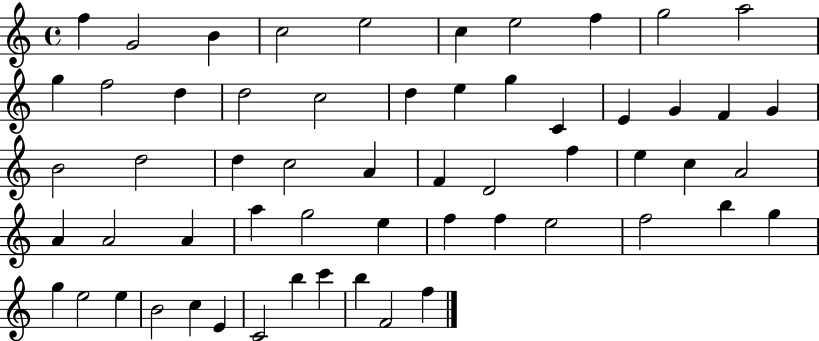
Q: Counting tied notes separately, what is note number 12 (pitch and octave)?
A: F5